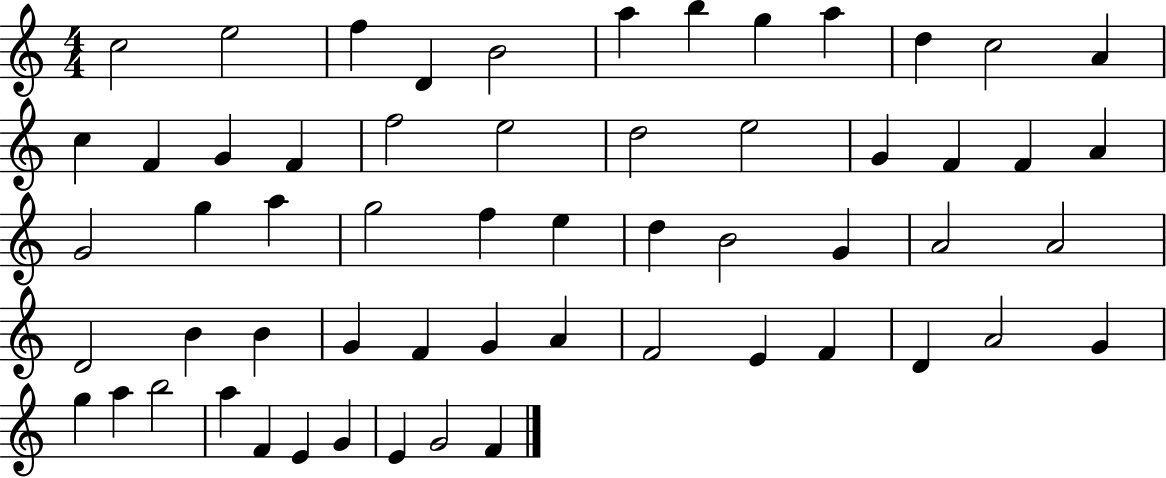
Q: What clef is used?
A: treble